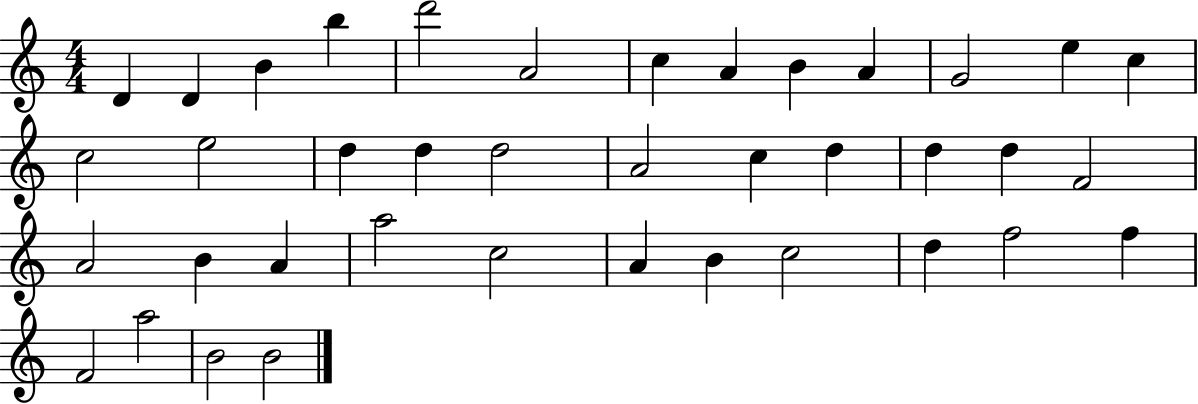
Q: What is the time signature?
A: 4/4